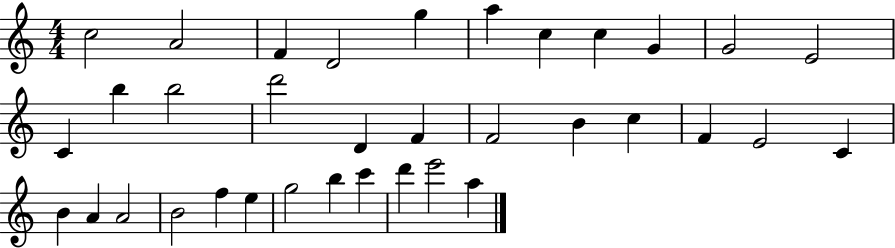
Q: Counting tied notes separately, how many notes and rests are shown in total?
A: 35